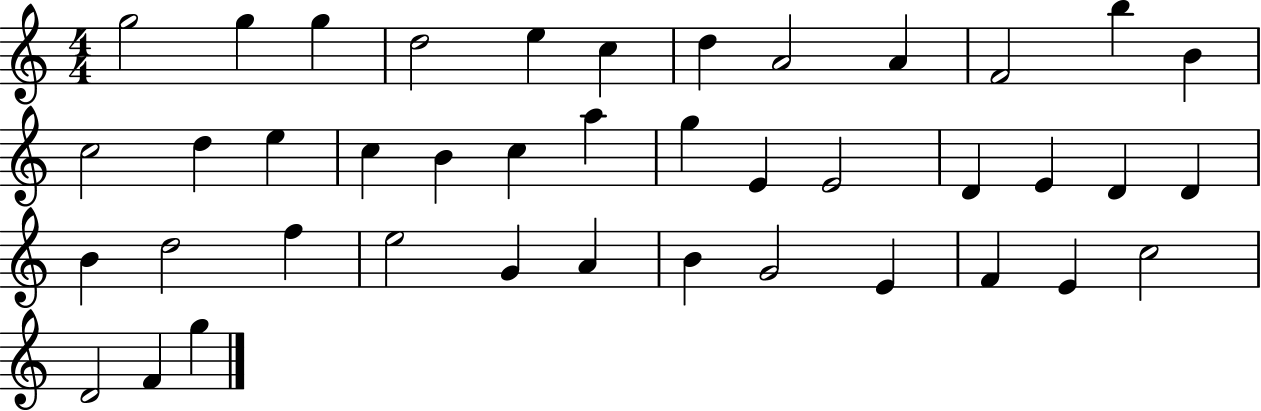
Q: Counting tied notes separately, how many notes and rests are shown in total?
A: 41